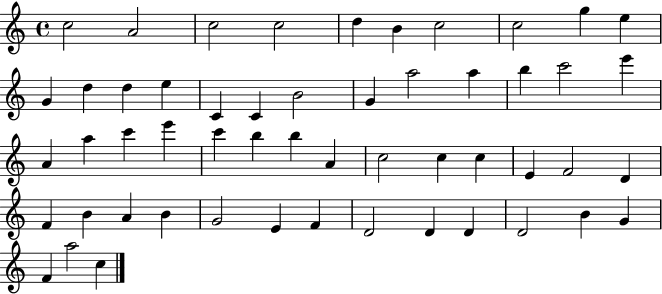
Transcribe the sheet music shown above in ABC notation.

X:1
T:
M:C
L:1/8
K:C
c4 A4 | c4 c4 | d2 B2 c4 | c4 g2 e2 |
G2 d2 d2 e2 | C2 C2 B4 | G2 a4 a2 | b2 c'4 e'2 |
A2 a2 c'2 e'2 | c'2 b2 b2 A2 | c4 c2 c2 | E2 F4 D2 |
F2 B2 A2 B2 | G4 E2 F2 | D4 D2 D2 | D4 B2 G2 |
F2 a4 c2 |]